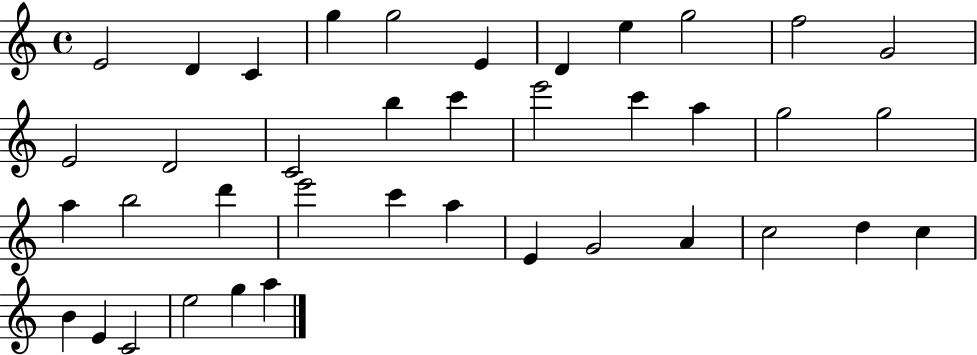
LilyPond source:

{
  \clef treble
  \time 4/4
  \defaultTimeSignature
  \key c \major
  e'2 d'4 c'4 | g''4 g''2 e'4 | d'4 e''4 g''2 | f''2 g'2 | \break e'2 d'2 | c'2 b''4 c'''4 | e'''2 c'''4 a''4 | g''2 g''2 | \break a''4 b''2 d'''4 | e'''2 c'''4 a''4 | e'4 g'2 a'4 | c''2 d''4 c''4 | \break b'4 e'4 c'2 | e''2 g''4 a''4 | \bar "|."
}